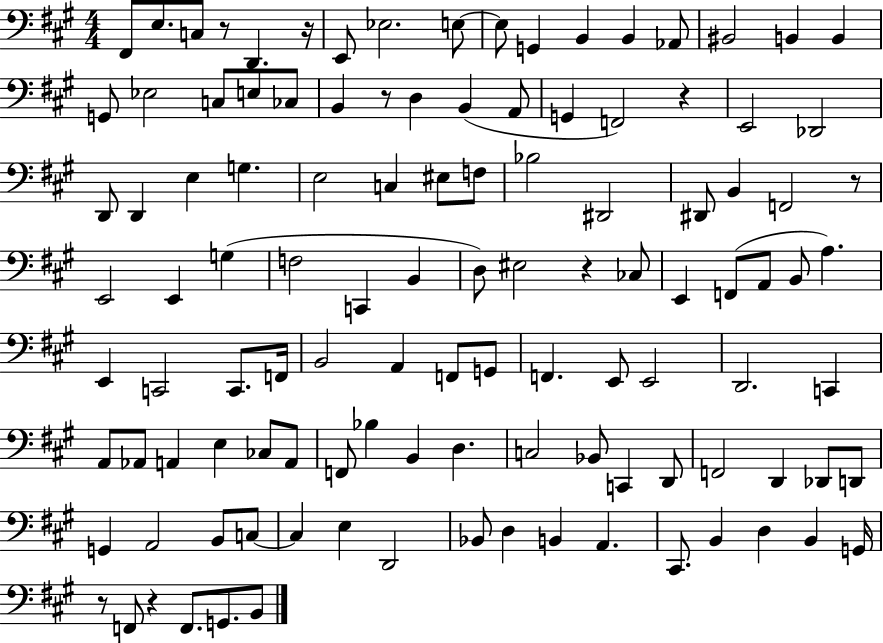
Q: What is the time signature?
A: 4/4